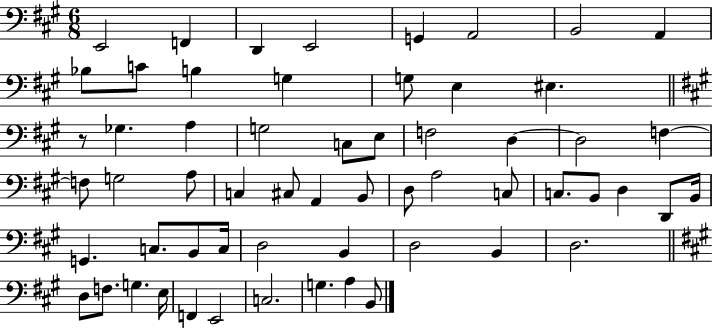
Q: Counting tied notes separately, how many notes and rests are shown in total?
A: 59